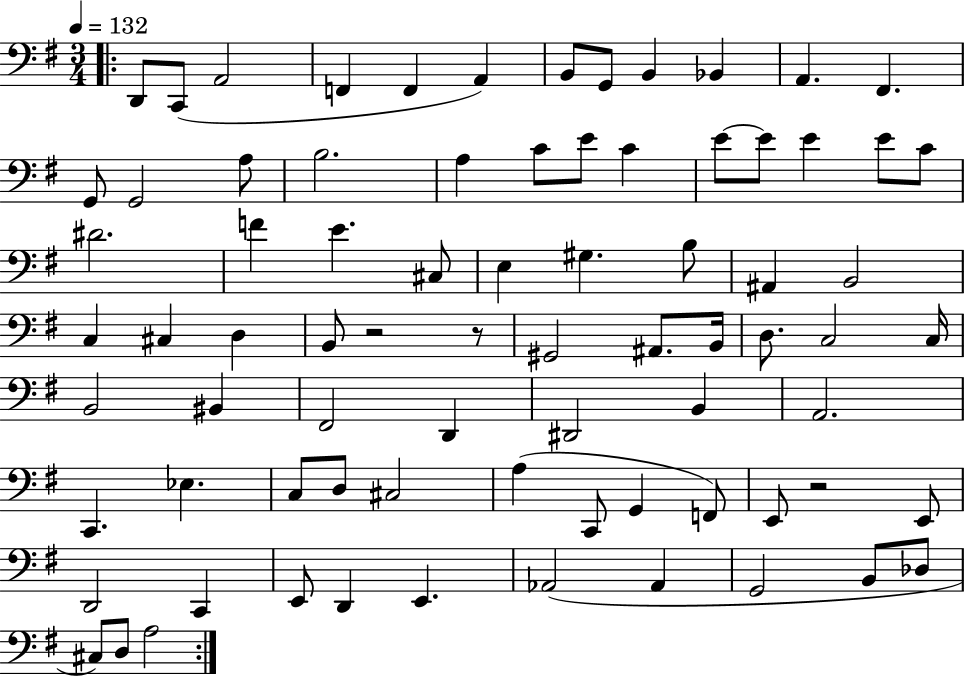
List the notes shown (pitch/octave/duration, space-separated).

D2/e C2/e A2/h F2/q F2/q A2/q B2/e G2/e B2/q Bb2/q A2/q. F#2/q. G2/e G2/h A3/e B3/h. A3/q C4/e E4/e C4/q E4/e E4/e E4/q E4/e C4/e D#4/h. F4/q E4/q. C#3/e E3/q G#3/q. B3/e A#2/q B2/h C3/q C#3/q D3/q B2/e R/h R/e G#2/h A#2/e. B2/s D3/e. C3/h C3/s B2/h B#2/q F#2/h D2/q D#2/h B2/q A2/h. C2/q. Eb3/q. C3/e D3/e C#3/h A3/q C2/e G2/q F2/e E2/e R/h E2/e D2/h C2/q E2/e D2/q E2/q. Ab2/h Ab2/q G2/h B2/e Db3/e C#3/e D3/e A3/h